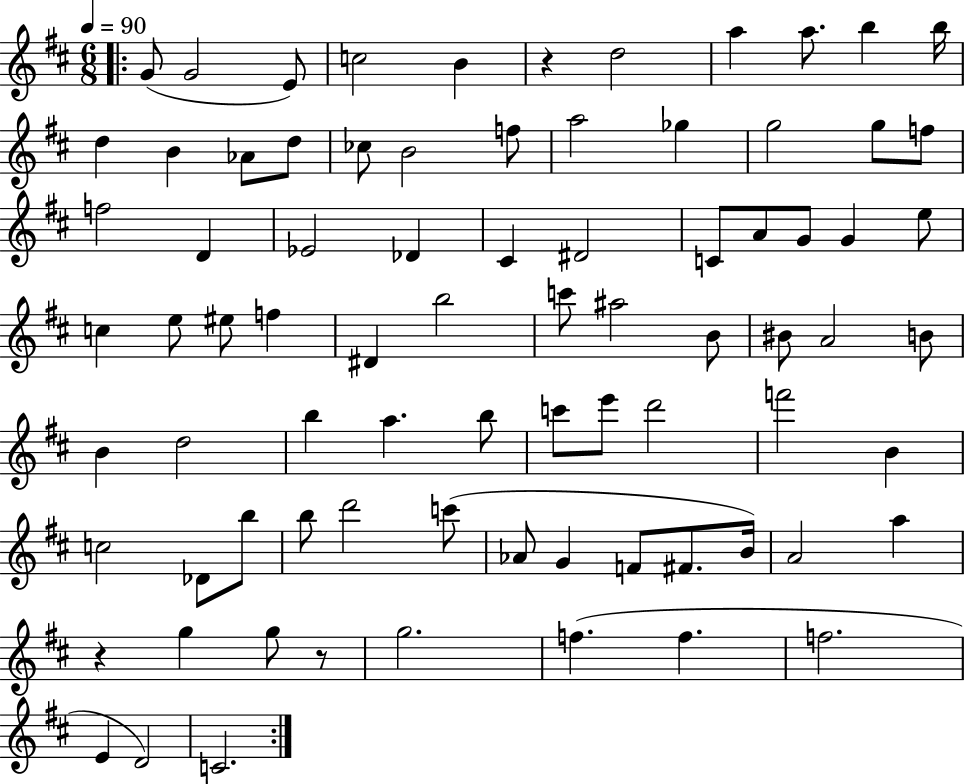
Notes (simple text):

G4/e G4/h E4/e C5/h B4/q R/q D5/h A5/q A5/e. B5/q B5/s D5/q B4/q Ab4/e D5/e Cb5/e B4/h F5/e A5/h Gb5/q G5/h G5/e F5/e F5/h D4/q Eb4/h Db4/q C#4/q D#4/h C4/e A4/e G4/e G4/q E5/e C5/q E5/e E#5/e F5/q D#4/q B5/h C6/e A#5/h B4/e B#4/e A4/h B4/e B4/q D5/h B5/q A5/q. B5/e C6/e E6/e D6/h F6/h B4/q C5/h Db4/e B5/e B5/e D6/h C6/e Ab4/e G4/q F4/e F#4/e. B4/s A4/h A5/q R/q G5/q G5/e R/e G5/h. F5/q. F5/q. F5/h. E4/q D4/h C4/h.